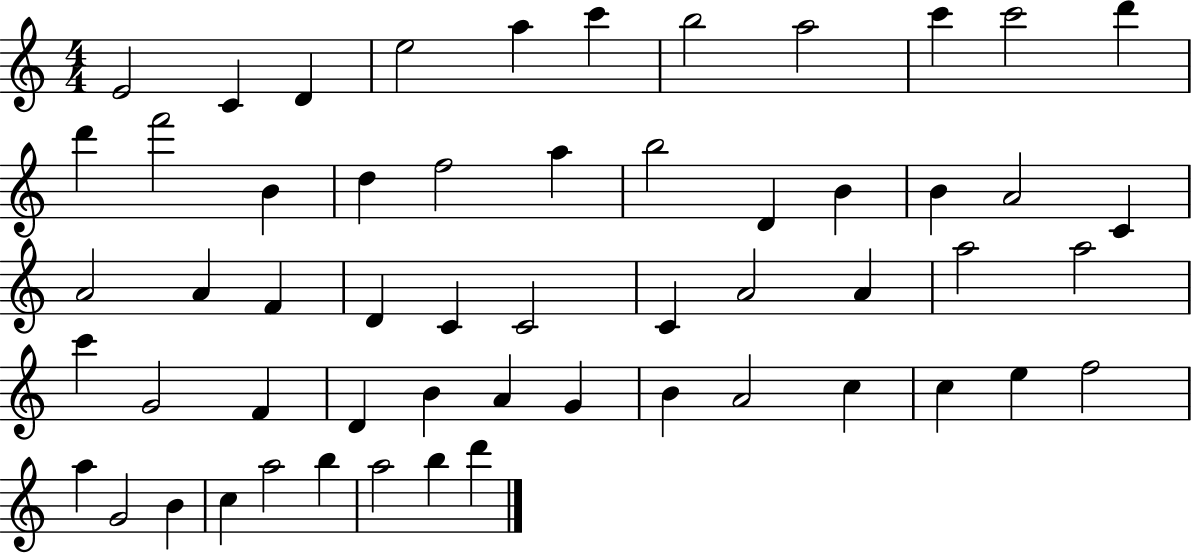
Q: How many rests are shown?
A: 0